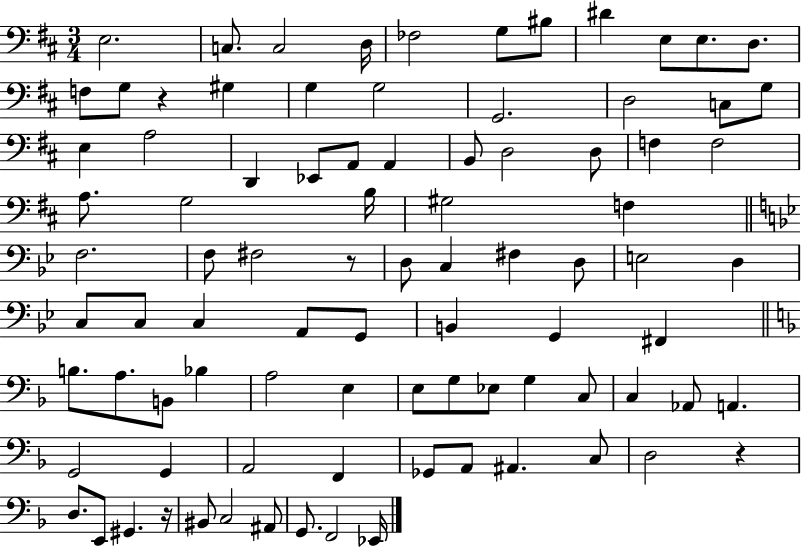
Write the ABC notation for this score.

X:1
T:
M:3/4
L:1/8
K:D clef=bass
E,6 | =C,3/2 =C,4 D,/2 | _F,4 G, ^B, | ^D2 E, E,3/2 =D,3/2 |
=F, G, z2 ^G,2 | G,2 G,4 | G,,6 | D,4 =C, G, |
E,2 A,4 | D,,2 _E,, A,, A,,2 | B,, D,4 D, | =F,2 =F,4 |
A,3/2 G,4 B,/2 | ^G,4 =F,2 ||
K:Gm clef=bass
F,6 | F, ^F,4 z | D, C,2 ^F,2 D, | =E,4 D,2 |
C, C, C,2 A,, G,, | =B,,2 G,,2 ^F,,2 ||
K:F clef=bass
=B,3/2 A,3/2 =B,, _B,2 | A,4 E,2 | E, G, _E, G,2 C, | C,2 _A,, =A,,3 |
G,,4 G,,2 | A,,4 F,,2 | _G,, A,, ^A,,3 C, | D,4 z2 |
D,3/2 E,, ^G,,3 z/2 | ^B,, C,4 ^A,, | G,,3/2 F,,4 _E,,/2 |]